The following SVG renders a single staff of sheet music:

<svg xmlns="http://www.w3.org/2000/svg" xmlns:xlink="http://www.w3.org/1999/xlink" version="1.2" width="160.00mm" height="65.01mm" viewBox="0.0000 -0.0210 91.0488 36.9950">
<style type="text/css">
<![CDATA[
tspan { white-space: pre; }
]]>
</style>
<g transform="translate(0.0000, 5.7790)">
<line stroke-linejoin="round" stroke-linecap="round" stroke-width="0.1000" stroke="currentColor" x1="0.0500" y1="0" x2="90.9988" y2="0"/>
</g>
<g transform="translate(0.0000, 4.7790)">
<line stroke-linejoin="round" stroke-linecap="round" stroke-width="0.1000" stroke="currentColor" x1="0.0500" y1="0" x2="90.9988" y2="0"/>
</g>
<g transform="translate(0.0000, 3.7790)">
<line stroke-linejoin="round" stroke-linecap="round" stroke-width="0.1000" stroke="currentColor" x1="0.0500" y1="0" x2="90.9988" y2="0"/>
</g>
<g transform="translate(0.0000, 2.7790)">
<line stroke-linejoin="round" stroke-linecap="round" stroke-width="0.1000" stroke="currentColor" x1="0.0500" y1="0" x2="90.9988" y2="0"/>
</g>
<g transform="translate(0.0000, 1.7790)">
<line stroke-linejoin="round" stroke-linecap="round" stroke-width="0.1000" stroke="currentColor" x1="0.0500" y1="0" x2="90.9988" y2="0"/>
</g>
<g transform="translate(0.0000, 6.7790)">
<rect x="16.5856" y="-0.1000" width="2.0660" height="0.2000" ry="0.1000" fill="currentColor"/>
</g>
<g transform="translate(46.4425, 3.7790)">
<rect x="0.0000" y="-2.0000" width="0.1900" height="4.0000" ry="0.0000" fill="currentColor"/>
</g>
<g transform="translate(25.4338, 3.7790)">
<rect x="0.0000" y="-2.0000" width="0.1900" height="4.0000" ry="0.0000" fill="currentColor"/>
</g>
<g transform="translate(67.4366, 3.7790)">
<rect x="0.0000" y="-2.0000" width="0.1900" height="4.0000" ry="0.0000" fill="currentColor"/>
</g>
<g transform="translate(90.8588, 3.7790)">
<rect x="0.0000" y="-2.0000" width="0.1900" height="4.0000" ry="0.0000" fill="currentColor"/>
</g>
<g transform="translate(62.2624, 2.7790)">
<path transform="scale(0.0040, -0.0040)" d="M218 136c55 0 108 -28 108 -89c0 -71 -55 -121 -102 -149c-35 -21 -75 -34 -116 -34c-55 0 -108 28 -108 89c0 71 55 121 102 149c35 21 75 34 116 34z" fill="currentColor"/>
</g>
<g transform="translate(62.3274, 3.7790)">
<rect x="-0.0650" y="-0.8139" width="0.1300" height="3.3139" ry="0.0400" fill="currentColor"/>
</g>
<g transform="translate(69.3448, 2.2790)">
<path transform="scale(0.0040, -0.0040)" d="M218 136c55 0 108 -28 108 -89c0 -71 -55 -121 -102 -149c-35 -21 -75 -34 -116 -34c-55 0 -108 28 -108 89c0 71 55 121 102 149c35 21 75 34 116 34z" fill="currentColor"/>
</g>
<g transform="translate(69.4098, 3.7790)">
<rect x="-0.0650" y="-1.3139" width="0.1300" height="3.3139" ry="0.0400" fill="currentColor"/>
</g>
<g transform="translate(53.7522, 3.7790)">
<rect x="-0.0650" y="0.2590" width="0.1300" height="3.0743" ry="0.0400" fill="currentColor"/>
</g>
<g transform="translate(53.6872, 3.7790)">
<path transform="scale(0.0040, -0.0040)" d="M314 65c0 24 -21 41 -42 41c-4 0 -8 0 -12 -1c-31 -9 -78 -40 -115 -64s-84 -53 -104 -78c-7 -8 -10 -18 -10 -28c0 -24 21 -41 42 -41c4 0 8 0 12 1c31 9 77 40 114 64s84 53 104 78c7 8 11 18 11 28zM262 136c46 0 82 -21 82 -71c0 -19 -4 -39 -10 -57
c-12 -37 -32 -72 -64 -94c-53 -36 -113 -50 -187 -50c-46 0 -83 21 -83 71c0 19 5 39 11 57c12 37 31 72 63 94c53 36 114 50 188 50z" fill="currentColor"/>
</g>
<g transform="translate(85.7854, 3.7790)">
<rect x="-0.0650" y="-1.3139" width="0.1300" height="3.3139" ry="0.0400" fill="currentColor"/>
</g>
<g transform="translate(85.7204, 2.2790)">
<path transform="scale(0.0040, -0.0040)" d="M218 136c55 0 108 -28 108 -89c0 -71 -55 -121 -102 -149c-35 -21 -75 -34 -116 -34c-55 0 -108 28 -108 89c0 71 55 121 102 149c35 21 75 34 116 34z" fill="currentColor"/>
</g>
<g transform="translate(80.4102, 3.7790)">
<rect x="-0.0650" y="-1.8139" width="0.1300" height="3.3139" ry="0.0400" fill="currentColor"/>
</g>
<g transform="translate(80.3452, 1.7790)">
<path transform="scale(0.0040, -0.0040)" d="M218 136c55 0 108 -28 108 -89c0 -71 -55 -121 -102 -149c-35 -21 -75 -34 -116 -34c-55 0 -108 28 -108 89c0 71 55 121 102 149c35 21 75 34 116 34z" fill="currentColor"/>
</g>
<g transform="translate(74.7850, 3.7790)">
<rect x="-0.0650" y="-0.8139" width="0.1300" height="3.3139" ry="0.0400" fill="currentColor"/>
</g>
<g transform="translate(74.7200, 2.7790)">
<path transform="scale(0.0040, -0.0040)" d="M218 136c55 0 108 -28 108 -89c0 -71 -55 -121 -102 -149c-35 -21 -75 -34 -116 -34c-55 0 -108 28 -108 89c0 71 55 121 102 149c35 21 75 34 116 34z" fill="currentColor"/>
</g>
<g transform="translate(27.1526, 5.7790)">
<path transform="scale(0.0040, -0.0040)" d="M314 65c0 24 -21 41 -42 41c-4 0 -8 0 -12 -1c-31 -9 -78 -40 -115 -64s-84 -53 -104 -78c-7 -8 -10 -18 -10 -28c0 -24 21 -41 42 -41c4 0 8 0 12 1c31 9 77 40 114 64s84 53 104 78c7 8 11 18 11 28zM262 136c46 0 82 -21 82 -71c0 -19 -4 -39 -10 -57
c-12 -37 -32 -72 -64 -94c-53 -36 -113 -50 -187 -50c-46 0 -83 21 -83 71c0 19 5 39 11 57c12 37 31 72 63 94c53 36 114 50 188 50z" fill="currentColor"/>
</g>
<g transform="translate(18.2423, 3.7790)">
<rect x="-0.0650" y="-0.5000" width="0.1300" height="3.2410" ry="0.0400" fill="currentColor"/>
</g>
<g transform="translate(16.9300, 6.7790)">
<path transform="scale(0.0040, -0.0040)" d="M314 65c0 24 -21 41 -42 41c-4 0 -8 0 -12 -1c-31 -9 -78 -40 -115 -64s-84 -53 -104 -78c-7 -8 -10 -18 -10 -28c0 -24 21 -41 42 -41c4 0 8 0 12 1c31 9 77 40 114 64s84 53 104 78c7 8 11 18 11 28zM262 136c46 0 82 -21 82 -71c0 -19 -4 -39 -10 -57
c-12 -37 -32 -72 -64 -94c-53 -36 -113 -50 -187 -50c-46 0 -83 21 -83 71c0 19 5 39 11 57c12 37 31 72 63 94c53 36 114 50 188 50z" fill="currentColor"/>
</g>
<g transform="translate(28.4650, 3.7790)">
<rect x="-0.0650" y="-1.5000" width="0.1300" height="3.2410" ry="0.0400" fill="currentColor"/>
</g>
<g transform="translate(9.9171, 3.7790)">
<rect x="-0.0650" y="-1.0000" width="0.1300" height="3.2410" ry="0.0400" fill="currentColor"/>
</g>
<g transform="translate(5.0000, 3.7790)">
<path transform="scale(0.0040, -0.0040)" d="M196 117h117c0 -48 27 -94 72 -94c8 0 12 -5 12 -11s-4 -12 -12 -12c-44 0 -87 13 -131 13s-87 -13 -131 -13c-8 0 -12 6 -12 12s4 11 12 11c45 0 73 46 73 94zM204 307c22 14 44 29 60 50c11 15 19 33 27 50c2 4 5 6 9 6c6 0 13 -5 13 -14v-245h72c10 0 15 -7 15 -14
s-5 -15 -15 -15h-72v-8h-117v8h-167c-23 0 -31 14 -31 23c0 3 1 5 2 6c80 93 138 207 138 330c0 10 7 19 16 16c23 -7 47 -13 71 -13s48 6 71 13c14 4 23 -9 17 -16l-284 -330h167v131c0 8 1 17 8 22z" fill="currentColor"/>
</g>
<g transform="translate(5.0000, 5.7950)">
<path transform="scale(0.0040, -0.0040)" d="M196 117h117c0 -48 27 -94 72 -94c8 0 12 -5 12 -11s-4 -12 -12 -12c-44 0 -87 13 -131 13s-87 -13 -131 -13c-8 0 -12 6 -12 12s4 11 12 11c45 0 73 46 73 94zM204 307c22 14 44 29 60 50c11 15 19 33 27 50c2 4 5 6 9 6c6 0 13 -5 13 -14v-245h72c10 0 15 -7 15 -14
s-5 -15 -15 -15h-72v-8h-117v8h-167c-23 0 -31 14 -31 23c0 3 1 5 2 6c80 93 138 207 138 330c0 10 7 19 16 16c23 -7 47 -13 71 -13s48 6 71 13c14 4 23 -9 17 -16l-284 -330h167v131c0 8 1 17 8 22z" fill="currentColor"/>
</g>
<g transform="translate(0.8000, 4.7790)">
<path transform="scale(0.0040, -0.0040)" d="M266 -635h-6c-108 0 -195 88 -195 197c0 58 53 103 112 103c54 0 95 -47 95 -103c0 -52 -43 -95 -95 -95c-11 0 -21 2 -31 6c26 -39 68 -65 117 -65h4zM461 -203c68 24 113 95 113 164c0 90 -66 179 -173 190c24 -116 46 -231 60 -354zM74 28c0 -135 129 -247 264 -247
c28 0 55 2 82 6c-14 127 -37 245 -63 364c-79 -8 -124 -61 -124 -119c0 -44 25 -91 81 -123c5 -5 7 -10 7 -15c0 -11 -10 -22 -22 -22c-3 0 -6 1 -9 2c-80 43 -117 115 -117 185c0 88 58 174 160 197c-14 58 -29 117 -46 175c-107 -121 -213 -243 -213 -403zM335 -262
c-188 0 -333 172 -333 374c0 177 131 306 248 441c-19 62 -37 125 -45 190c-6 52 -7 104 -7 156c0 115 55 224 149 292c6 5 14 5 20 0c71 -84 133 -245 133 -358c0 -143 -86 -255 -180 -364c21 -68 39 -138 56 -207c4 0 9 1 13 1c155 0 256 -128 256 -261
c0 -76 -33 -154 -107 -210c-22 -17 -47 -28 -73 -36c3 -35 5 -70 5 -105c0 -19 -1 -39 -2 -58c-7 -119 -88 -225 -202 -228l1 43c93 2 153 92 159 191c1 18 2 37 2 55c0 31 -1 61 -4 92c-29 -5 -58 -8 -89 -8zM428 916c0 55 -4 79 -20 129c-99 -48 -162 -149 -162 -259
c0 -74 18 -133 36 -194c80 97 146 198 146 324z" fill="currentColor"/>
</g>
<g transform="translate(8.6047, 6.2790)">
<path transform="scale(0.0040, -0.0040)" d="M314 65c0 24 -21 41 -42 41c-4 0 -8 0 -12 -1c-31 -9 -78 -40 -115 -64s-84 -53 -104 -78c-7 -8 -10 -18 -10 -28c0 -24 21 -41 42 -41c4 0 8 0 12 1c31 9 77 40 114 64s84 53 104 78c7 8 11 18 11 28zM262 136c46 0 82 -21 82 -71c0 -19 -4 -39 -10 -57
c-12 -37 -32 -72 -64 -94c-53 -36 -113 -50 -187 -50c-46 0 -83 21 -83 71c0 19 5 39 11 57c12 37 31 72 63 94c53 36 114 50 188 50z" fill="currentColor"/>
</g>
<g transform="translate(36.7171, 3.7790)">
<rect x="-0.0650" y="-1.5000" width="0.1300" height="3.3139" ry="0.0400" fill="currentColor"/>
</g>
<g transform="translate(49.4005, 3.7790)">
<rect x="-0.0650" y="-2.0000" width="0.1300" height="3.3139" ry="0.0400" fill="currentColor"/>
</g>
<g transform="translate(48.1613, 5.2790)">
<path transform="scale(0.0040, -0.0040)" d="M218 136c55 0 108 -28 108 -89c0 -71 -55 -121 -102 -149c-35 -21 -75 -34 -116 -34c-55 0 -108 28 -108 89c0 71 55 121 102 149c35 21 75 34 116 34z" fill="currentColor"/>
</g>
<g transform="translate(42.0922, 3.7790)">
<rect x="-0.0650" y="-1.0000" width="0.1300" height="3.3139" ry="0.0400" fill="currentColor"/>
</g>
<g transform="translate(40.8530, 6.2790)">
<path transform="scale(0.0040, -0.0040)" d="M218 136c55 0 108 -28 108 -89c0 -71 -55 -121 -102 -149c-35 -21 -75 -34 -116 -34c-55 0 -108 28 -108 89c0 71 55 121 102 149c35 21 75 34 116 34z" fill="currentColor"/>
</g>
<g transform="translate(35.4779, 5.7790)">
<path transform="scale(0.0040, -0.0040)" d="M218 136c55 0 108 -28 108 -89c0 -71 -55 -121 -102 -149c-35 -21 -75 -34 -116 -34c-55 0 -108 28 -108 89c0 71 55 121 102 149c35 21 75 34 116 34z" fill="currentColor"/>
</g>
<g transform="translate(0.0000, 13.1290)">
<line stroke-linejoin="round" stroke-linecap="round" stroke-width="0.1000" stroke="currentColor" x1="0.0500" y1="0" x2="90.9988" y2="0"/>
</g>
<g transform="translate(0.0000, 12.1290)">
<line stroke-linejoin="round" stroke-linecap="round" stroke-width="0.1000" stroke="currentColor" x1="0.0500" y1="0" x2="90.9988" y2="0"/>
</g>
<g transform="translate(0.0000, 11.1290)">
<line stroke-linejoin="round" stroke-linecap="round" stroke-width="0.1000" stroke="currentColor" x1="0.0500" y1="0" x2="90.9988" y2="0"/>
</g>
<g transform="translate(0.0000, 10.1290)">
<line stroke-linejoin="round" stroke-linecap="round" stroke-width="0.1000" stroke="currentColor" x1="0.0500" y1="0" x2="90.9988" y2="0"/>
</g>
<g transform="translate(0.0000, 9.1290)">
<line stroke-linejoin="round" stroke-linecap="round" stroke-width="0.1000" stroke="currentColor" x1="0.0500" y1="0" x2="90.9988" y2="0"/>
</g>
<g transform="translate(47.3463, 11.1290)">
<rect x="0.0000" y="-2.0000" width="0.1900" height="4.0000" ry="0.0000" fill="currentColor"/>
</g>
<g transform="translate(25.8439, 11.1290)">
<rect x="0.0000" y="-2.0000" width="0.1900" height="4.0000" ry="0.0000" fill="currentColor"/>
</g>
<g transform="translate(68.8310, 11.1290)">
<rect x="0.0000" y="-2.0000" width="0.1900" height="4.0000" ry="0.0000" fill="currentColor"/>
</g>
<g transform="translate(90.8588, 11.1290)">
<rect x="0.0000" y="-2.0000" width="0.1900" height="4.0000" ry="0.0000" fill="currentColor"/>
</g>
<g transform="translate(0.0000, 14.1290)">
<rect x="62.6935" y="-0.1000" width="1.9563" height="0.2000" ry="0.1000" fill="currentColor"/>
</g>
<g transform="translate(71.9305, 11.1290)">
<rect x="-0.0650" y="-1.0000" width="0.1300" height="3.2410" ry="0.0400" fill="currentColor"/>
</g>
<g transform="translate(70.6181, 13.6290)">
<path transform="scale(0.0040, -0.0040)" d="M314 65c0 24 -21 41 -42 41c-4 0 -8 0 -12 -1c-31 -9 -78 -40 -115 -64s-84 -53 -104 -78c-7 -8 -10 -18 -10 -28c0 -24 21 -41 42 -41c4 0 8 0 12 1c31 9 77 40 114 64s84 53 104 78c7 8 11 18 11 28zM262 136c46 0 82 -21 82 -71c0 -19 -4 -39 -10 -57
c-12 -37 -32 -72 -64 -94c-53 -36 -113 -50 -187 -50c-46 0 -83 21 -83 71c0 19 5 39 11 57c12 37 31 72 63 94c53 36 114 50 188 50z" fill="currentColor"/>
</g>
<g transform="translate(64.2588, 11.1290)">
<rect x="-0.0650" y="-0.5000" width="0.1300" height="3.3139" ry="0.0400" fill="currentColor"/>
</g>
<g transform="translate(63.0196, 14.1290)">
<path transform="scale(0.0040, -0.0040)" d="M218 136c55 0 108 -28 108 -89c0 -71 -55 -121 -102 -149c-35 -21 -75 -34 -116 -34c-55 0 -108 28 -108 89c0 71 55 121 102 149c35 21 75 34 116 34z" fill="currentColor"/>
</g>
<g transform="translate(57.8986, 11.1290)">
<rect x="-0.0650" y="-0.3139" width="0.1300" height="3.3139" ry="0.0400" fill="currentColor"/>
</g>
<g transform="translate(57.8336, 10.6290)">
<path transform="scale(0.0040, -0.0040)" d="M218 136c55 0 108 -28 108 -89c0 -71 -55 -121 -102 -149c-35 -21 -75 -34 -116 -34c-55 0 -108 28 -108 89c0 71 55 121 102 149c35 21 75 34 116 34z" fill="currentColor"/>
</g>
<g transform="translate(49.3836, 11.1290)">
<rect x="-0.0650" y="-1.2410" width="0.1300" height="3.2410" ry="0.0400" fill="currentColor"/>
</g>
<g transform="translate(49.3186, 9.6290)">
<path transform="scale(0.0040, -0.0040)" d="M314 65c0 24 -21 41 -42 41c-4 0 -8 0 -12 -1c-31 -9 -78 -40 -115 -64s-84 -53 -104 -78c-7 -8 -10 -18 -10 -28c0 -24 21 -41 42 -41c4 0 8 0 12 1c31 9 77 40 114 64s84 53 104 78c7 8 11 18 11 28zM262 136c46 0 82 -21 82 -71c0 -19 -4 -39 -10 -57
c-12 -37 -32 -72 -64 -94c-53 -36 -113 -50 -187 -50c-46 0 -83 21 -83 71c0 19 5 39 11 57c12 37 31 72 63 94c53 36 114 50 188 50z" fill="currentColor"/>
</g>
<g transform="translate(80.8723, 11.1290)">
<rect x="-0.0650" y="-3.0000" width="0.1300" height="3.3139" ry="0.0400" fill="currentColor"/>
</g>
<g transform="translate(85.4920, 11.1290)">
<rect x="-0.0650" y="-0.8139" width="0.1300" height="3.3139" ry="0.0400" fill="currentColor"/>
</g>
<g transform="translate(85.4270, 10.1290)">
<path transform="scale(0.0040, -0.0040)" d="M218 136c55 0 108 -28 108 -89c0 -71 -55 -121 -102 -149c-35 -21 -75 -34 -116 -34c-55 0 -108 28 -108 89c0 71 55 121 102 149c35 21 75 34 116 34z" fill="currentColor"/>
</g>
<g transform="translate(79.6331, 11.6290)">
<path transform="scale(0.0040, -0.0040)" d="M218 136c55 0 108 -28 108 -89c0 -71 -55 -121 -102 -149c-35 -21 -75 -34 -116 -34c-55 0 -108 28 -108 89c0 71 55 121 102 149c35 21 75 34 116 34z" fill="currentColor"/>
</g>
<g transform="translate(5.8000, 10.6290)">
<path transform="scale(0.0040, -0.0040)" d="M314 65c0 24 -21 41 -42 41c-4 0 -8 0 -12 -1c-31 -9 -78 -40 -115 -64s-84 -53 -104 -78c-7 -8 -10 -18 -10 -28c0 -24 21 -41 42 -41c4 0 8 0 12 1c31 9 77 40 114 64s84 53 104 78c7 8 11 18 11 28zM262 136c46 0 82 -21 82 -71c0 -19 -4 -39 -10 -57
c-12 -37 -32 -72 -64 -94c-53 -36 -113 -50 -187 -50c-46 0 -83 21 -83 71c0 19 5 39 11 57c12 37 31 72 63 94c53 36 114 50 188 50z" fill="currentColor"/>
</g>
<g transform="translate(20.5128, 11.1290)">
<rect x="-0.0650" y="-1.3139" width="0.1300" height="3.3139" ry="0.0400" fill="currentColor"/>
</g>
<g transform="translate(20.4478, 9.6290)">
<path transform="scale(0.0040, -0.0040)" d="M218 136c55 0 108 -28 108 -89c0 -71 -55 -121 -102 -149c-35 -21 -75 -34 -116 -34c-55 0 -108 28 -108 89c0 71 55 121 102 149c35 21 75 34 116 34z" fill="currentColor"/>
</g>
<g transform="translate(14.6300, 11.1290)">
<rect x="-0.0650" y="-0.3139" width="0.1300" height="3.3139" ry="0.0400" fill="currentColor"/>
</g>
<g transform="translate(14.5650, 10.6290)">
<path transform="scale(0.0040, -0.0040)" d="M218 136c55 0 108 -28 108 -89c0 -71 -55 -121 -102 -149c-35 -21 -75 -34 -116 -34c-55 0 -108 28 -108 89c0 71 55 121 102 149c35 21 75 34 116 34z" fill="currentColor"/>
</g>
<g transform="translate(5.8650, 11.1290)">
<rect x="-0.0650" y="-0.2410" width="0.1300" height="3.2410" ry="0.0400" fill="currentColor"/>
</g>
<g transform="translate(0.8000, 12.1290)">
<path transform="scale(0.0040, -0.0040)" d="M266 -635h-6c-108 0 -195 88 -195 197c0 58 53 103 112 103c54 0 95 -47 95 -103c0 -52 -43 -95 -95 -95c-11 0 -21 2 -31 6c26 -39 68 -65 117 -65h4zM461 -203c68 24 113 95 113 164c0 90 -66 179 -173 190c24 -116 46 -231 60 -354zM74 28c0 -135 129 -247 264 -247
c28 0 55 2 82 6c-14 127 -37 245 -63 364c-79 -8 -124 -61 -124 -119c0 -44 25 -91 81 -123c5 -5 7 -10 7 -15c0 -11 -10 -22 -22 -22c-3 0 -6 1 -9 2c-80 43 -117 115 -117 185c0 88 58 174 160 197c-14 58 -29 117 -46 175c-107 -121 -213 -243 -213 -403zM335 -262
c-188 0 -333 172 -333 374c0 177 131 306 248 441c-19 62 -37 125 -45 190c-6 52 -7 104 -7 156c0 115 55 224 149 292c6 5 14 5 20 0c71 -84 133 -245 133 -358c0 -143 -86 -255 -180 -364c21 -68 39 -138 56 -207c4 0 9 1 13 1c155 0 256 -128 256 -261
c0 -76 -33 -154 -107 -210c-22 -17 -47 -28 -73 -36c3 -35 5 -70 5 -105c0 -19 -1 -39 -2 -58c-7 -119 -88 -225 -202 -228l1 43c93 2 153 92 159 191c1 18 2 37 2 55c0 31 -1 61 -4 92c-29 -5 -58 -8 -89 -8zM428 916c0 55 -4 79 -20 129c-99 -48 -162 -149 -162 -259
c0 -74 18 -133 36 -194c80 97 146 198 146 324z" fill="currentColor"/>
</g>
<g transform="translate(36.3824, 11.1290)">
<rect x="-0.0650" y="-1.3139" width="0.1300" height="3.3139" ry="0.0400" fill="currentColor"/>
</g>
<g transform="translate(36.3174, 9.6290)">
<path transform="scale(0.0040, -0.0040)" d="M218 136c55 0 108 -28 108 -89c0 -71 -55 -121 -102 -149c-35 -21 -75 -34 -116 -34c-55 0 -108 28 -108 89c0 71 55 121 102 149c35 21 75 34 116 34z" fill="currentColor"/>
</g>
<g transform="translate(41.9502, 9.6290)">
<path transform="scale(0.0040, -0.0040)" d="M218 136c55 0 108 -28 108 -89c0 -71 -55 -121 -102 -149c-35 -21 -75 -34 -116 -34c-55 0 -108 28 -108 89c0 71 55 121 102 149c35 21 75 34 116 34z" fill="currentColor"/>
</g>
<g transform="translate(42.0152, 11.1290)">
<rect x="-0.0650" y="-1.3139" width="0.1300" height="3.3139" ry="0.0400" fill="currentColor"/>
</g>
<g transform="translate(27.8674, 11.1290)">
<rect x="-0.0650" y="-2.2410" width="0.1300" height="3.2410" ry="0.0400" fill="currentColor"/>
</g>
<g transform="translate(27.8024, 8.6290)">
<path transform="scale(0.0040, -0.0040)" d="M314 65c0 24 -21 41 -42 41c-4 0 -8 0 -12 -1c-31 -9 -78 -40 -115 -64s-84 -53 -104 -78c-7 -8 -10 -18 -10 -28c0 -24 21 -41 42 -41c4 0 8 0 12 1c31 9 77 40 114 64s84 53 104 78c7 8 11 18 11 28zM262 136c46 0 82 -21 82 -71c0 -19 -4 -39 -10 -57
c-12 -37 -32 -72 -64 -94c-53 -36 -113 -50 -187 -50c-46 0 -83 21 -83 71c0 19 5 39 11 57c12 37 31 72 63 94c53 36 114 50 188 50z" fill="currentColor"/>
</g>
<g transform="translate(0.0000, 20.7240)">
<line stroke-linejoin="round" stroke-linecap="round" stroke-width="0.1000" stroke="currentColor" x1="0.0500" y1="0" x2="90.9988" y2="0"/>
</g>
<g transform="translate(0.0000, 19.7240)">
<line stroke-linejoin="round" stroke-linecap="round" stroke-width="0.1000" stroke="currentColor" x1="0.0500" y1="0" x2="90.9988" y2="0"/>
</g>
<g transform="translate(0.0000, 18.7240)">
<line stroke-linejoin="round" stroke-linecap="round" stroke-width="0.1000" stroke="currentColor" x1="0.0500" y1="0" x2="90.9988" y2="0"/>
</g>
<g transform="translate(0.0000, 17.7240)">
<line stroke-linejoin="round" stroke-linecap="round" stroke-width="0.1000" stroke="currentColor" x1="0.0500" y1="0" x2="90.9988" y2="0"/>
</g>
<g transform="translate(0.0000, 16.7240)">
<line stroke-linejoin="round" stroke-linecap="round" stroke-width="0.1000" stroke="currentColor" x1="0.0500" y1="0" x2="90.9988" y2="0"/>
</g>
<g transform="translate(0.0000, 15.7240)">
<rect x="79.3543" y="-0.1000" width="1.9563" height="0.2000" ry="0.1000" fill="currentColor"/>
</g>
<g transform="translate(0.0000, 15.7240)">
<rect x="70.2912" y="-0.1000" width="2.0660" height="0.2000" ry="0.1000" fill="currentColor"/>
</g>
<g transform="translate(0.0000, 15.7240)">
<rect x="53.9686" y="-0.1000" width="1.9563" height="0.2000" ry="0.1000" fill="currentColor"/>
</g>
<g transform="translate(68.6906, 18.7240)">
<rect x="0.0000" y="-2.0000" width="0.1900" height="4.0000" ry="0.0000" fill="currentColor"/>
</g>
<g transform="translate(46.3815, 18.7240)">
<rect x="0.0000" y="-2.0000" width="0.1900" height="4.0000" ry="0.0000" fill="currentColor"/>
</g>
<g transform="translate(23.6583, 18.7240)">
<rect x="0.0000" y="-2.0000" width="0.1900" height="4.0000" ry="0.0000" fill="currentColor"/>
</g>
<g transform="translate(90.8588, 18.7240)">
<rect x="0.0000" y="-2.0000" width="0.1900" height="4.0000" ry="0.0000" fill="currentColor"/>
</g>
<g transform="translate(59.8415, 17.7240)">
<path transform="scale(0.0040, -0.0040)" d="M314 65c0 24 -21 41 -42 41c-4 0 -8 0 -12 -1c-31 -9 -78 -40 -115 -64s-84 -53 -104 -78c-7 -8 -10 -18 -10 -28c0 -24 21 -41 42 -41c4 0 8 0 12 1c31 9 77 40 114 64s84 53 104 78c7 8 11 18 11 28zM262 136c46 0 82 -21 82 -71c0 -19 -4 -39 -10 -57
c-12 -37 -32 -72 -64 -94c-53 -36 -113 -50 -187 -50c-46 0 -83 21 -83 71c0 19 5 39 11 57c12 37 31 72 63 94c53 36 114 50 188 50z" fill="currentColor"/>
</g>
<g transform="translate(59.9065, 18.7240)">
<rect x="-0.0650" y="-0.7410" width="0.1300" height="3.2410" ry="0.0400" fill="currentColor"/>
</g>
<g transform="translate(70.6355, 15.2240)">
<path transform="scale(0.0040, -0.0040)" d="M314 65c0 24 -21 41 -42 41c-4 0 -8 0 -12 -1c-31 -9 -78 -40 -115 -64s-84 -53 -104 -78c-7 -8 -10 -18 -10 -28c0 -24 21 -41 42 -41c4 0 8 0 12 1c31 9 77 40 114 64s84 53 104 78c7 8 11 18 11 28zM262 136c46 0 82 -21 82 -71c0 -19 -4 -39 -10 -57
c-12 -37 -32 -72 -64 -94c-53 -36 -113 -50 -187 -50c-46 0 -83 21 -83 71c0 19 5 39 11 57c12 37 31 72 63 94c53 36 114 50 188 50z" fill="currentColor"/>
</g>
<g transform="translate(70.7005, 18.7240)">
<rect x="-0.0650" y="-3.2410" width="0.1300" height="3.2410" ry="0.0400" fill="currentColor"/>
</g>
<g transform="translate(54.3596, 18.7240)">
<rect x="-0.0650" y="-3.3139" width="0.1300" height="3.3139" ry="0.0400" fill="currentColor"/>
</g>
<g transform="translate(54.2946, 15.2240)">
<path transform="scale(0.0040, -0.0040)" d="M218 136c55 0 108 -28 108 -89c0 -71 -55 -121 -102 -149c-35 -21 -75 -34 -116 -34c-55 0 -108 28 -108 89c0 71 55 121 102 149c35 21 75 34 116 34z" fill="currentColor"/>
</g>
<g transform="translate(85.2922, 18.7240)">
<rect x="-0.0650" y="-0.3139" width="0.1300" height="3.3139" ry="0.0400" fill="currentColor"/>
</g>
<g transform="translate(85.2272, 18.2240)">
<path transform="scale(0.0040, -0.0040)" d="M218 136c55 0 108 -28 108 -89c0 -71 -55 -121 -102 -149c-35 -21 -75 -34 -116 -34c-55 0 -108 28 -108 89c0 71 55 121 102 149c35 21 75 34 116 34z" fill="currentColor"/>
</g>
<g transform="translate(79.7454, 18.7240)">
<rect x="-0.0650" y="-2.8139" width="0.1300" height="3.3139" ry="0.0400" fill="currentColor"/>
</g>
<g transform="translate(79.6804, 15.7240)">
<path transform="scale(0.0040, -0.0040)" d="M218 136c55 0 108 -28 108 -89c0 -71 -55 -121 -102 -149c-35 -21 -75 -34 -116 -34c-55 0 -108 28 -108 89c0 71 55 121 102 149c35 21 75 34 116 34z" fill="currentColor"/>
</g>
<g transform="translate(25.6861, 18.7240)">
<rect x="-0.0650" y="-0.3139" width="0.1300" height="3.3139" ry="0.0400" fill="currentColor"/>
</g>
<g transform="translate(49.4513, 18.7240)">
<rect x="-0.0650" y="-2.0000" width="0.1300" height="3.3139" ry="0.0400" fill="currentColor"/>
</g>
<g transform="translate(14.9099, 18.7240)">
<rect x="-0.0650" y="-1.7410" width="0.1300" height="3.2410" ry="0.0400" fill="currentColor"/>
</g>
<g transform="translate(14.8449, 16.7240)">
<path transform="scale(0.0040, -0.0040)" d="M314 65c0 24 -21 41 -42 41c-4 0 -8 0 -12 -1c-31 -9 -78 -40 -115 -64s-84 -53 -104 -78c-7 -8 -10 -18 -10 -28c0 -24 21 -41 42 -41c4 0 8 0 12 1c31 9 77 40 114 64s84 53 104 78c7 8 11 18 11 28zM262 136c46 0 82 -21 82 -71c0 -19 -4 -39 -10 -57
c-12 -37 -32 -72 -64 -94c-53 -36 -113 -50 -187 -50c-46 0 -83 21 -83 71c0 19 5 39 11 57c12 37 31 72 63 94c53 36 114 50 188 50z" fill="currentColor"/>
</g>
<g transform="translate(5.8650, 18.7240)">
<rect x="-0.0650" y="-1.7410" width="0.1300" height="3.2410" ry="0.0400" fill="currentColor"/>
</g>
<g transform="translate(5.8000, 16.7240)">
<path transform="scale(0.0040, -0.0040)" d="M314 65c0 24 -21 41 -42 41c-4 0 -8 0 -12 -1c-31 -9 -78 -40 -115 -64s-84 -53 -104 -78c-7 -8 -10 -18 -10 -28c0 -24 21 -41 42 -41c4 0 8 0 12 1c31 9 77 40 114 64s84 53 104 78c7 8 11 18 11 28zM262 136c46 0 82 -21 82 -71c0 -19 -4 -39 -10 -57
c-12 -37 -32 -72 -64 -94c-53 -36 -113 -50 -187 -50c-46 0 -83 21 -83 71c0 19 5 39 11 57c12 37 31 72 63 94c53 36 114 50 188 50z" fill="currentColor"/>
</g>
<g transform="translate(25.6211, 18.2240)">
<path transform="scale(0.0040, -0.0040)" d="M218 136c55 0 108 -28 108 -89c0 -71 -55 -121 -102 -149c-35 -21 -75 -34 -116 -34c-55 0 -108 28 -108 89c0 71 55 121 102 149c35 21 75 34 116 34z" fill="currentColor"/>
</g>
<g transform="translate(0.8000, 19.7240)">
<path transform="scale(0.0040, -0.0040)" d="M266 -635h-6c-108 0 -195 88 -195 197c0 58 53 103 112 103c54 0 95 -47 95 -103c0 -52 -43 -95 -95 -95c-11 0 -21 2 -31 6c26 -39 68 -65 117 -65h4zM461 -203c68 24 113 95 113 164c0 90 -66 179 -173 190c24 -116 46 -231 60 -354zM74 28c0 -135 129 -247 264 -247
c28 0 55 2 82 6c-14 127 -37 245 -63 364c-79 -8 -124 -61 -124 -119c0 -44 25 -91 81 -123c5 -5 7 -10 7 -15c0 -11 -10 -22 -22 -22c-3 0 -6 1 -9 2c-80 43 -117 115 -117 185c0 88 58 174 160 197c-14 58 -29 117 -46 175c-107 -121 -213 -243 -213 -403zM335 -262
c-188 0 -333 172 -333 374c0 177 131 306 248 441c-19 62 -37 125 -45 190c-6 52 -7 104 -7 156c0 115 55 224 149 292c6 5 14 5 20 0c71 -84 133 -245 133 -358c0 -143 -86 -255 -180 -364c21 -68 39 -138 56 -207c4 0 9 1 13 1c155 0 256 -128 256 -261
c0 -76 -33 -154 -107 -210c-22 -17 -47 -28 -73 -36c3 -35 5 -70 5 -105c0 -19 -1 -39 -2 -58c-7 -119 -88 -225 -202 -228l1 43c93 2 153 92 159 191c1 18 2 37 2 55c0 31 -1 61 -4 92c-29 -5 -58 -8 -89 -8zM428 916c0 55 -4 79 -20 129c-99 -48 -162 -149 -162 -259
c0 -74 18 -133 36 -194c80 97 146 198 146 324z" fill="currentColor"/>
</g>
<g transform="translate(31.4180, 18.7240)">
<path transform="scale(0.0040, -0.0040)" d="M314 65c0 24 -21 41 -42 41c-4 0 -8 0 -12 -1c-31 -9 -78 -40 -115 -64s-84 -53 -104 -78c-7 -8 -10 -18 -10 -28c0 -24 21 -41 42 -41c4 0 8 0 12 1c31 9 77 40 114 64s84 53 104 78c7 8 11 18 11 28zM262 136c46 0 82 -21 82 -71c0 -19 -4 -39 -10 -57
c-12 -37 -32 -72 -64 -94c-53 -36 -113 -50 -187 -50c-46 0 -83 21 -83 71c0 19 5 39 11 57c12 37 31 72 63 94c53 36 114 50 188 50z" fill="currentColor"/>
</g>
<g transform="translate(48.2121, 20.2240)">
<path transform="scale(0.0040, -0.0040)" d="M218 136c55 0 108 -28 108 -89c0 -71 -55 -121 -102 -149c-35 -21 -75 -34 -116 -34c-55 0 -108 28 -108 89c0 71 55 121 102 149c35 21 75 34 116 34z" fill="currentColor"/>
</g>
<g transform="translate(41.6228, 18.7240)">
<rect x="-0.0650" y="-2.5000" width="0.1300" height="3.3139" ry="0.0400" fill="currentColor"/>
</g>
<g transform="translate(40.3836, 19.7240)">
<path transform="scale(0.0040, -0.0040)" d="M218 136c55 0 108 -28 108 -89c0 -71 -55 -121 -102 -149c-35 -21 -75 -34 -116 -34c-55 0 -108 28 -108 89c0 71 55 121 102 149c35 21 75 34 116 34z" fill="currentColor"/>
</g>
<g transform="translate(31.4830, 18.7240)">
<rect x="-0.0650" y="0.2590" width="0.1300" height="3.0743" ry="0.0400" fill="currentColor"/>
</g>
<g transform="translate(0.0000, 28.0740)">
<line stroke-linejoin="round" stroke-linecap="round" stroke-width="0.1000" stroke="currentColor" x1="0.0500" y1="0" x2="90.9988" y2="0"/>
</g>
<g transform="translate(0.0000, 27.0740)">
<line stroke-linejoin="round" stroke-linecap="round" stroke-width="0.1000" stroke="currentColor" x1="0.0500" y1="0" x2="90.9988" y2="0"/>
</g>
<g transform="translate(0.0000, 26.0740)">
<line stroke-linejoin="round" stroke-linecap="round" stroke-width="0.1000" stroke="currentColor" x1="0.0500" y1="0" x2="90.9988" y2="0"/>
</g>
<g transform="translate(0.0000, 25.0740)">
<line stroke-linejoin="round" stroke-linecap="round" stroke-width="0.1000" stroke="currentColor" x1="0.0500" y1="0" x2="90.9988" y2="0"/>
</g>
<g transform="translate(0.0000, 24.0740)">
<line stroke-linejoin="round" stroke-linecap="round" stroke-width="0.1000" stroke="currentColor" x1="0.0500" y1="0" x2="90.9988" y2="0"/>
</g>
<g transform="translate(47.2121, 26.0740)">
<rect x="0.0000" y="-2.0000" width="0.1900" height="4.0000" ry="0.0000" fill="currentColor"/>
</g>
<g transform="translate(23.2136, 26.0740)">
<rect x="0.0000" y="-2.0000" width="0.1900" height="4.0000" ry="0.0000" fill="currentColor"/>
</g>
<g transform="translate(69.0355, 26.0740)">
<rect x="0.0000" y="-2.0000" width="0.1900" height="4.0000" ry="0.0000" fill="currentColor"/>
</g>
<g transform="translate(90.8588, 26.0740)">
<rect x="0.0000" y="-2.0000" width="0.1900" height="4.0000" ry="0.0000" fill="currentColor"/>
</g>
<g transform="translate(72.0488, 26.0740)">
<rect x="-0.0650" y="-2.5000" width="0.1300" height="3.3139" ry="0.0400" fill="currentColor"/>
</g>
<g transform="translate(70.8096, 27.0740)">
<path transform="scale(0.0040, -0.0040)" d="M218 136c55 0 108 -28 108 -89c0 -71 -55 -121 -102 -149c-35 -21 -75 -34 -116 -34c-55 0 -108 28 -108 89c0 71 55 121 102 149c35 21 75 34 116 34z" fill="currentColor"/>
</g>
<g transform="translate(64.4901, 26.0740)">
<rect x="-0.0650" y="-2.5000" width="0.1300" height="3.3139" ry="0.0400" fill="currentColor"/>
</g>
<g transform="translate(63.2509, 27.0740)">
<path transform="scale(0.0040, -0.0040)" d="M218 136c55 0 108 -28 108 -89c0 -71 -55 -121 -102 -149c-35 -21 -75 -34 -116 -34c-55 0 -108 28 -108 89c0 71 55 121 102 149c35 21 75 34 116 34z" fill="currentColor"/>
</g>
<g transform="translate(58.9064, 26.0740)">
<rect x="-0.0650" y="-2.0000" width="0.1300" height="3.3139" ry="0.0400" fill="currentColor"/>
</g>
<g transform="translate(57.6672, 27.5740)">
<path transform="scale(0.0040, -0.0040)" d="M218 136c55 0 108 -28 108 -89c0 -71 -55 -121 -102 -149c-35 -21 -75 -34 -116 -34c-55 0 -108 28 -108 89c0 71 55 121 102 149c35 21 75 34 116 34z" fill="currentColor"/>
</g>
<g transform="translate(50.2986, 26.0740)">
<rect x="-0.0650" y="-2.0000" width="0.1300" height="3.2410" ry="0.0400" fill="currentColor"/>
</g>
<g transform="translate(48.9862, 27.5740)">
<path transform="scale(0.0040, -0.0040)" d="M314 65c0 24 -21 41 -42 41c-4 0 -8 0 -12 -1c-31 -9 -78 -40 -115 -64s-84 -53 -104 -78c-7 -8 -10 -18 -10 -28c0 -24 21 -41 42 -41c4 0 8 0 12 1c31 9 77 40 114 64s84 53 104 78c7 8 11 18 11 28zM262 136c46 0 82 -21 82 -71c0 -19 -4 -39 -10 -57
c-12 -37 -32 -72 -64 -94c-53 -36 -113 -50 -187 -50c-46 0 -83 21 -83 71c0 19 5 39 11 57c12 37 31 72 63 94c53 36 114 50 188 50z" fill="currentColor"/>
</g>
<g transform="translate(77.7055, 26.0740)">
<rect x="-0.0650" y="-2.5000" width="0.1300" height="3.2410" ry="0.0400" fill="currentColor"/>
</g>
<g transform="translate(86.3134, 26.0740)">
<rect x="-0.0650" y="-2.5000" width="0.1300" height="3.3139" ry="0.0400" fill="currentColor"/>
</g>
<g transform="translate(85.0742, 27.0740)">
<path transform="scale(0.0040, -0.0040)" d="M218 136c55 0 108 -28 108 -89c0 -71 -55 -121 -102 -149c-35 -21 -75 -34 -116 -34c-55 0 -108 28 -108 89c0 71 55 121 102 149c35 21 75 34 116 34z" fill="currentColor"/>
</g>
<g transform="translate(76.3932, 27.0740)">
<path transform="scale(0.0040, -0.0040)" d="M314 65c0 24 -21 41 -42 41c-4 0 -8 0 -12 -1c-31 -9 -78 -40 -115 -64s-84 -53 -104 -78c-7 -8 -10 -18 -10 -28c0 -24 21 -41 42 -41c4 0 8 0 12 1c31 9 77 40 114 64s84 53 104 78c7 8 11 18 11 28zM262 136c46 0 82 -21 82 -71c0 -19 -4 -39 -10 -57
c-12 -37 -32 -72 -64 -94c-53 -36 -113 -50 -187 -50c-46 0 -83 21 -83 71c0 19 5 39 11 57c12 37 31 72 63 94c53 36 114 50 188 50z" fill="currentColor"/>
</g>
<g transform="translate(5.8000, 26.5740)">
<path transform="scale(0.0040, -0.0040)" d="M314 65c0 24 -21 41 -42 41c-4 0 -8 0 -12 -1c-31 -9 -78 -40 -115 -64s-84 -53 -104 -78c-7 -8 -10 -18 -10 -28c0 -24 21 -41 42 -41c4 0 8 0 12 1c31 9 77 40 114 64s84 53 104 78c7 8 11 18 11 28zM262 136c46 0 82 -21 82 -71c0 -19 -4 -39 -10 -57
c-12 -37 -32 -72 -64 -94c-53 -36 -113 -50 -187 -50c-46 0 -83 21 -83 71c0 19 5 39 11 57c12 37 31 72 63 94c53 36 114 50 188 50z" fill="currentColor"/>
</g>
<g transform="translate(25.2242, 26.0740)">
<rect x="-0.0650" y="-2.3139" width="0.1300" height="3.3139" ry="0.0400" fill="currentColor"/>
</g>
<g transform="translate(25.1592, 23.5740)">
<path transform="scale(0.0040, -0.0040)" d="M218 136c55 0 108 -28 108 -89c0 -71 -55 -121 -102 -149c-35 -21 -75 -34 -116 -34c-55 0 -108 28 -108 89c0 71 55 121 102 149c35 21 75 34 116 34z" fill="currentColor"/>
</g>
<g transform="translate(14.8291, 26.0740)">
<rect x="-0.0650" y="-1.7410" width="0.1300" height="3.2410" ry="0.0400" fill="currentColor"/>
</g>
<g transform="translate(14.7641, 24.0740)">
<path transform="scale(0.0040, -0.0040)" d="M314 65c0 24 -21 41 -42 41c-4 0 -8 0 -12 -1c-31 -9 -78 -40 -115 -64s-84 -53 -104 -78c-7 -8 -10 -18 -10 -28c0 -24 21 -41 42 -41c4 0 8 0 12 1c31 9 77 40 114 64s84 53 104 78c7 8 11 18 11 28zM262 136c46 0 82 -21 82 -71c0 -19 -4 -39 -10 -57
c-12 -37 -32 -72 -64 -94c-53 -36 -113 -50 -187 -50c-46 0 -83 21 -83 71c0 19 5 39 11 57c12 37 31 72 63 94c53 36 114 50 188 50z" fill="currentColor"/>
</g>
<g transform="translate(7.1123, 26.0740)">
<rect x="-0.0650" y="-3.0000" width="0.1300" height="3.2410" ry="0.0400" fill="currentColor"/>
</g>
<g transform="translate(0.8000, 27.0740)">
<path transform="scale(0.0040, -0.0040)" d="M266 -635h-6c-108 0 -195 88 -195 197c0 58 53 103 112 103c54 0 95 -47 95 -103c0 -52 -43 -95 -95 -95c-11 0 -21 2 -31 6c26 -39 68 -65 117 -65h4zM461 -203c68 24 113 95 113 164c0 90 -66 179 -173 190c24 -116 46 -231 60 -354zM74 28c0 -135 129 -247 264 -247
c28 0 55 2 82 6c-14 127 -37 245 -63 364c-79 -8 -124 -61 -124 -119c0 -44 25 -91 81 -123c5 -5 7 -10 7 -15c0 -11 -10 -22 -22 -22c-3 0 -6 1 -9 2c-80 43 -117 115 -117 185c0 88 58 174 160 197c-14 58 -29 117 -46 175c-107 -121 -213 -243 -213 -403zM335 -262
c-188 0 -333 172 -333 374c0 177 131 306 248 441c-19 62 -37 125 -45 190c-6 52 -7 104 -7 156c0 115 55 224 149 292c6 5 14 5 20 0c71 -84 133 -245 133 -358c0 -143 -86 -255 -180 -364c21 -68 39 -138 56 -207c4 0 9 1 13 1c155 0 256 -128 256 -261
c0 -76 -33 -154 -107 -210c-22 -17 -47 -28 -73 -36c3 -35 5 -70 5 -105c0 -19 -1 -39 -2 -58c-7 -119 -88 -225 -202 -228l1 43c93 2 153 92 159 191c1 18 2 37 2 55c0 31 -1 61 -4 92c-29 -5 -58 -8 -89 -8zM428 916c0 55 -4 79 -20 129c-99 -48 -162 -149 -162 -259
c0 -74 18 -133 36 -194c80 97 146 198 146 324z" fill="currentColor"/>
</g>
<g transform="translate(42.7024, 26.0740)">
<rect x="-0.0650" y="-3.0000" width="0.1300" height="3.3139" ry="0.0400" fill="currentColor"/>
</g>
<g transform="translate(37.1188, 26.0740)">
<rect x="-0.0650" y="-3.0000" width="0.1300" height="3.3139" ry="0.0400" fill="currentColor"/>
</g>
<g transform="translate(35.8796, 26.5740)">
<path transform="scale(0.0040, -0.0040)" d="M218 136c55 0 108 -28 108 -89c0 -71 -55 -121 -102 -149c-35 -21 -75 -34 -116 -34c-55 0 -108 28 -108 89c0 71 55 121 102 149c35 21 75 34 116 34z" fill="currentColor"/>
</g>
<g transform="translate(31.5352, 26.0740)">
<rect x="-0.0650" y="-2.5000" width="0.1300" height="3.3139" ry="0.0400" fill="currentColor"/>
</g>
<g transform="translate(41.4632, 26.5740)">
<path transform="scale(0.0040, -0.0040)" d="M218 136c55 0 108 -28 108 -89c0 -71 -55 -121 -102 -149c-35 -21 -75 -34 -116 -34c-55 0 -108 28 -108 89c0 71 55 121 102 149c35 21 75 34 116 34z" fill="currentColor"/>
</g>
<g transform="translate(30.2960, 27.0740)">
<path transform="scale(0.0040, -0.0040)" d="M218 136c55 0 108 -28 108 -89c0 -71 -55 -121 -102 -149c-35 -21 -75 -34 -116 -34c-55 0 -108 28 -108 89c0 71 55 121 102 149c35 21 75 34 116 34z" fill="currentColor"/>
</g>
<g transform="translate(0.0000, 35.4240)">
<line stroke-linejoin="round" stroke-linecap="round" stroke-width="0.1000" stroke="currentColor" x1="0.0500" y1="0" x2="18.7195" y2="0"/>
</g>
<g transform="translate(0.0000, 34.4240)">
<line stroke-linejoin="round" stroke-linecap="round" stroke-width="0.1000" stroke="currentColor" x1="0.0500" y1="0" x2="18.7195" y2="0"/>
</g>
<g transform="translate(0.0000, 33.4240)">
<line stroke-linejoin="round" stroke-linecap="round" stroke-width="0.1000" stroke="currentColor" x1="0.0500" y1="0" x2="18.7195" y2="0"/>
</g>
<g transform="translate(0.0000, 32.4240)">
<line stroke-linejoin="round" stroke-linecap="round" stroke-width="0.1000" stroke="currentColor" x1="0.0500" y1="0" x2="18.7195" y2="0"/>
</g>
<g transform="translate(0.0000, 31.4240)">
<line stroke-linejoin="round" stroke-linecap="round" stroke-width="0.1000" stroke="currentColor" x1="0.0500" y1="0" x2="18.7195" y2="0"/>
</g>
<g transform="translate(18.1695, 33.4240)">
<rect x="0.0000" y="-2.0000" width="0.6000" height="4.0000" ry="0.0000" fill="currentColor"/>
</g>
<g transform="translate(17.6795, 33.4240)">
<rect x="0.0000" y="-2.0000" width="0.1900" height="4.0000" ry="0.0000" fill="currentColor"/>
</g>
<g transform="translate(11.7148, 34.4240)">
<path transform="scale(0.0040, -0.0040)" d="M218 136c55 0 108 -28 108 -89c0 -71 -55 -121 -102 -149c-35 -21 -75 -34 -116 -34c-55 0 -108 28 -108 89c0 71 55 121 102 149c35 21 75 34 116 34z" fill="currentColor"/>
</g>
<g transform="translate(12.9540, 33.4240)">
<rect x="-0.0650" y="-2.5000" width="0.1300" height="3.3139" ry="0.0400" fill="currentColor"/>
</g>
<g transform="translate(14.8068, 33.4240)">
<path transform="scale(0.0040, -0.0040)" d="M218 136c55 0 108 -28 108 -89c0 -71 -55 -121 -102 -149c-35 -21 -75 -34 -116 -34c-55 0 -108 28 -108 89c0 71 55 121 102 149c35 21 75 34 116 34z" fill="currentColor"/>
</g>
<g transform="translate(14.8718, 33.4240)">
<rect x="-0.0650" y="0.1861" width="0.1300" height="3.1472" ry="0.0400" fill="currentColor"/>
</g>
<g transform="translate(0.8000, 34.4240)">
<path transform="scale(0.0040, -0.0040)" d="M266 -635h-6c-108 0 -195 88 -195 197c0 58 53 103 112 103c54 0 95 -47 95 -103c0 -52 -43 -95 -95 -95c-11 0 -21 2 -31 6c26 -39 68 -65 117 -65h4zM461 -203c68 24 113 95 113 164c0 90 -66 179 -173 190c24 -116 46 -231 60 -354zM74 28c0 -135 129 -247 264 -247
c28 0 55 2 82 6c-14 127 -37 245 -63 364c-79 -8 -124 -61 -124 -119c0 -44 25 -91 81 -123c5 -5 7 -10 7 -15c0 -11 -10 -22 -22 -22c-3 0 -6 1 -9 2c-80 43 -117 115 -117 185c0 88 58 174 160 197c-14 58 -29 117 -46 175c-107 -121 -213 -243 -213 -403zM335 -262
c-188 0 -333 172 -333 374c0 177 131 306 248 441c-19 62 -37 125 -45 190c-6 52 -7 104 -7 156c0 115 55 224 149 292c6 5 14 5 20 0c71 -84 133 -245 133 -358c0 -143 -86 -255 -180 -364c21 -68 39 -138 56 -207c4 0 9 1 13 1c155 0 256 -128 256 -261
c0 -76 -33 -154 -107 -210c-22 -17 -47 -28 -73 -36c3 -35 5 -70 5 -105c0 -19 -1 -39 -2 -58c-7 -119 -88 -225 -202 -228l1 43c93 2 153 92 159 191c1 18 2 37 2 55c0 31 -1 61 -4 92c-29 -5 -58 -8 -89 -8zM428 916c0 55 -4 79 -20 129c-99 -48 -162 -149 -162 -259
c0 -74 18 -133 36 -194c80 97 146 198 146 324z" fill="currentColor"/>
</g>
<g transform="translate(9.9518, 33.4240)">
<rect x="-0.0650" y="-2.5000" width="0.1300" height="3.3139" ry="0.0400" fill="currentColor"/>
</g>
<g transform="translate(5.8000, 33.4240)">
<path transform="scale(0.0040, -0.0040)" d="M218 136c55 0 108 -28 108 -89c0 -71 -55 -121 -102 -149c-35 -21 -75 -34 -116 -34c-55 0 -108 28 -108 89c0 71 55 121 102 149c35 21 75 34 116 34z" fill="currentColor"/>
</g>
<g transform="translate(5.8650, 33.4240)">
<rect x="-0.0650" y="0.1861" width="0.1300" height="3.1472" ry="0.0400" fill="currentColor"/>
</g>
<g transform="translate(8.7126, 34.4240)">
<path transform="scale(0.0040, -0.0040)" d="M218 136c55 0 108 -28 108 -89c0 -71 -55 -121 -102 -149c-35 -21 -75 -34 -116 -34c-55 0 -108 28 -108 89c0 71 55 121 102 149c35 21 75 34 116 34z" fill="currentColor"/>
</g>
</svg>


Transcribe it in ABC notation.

X:1
T:
M:4/4
L:1/8
K:C
D4 C4 | E4 E2 D2 | F2 B4 d2 | e2 d2 f2 e2 |
c4 c2 e2 | g4 e2 e2 | e4 c2 C2 | D4 A2 d2 |
f4 f4 | c2 B4 G2 | F2 b2 d4 | b4 a2 c2 |
A4 f4 | g2 G2 A2 A2 | F4 F2 G2 | G2 G4 G2 |
B2 G2 G2 B2 |]